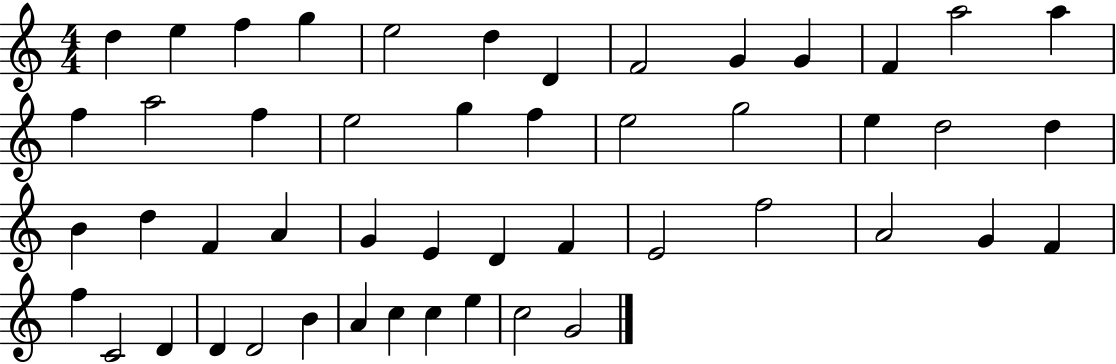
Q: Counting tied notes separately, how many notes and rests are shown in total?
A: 49